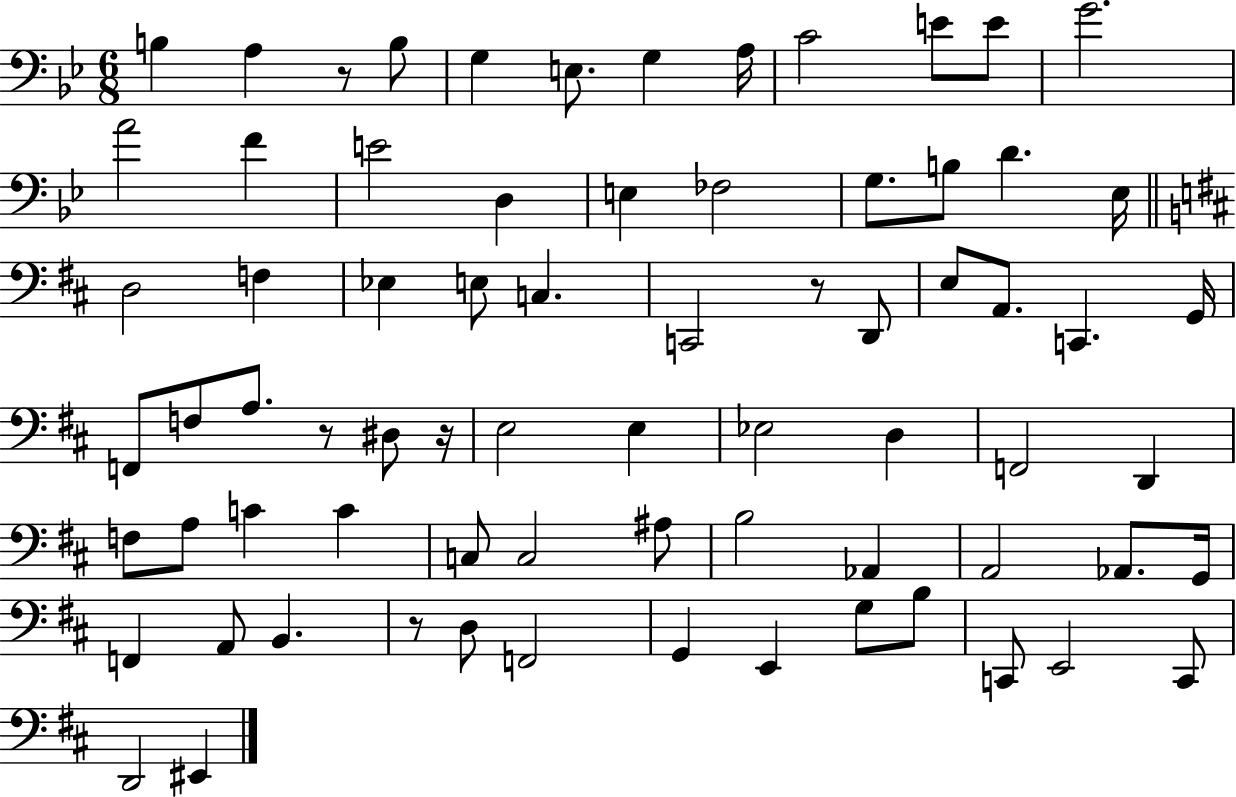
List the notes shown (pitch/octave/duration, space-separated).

B3/q A3/q R/e B3/e G3/q E3/e. G3/q A3/s C4/h E4/e E4/e G4/h. A4/h F4/q E4/h D3/q E3/q Fb3/h G3/e. B3/e D4/q. Eb3/s D3/h F3/q Eb3/q E3/e C3/q. C2/h R/e D2/e E3/e A2/e. C2/q. G2/s F2/e F3/e A3/e. R/e D#3/e R/s E3/h E3/q Eb3/h D3/q F2/h D2/q F3/e A3/e C4/q C4/q C3/e C3/h A#3/e B3/h Ab2/q A2/h Ab2/e. G2/s F2/q A2/e B2/q. R/e D3/e F2/h G2/q E2/q G3/e B3/e C2/e E2/h C2/e D2/h E#2/q